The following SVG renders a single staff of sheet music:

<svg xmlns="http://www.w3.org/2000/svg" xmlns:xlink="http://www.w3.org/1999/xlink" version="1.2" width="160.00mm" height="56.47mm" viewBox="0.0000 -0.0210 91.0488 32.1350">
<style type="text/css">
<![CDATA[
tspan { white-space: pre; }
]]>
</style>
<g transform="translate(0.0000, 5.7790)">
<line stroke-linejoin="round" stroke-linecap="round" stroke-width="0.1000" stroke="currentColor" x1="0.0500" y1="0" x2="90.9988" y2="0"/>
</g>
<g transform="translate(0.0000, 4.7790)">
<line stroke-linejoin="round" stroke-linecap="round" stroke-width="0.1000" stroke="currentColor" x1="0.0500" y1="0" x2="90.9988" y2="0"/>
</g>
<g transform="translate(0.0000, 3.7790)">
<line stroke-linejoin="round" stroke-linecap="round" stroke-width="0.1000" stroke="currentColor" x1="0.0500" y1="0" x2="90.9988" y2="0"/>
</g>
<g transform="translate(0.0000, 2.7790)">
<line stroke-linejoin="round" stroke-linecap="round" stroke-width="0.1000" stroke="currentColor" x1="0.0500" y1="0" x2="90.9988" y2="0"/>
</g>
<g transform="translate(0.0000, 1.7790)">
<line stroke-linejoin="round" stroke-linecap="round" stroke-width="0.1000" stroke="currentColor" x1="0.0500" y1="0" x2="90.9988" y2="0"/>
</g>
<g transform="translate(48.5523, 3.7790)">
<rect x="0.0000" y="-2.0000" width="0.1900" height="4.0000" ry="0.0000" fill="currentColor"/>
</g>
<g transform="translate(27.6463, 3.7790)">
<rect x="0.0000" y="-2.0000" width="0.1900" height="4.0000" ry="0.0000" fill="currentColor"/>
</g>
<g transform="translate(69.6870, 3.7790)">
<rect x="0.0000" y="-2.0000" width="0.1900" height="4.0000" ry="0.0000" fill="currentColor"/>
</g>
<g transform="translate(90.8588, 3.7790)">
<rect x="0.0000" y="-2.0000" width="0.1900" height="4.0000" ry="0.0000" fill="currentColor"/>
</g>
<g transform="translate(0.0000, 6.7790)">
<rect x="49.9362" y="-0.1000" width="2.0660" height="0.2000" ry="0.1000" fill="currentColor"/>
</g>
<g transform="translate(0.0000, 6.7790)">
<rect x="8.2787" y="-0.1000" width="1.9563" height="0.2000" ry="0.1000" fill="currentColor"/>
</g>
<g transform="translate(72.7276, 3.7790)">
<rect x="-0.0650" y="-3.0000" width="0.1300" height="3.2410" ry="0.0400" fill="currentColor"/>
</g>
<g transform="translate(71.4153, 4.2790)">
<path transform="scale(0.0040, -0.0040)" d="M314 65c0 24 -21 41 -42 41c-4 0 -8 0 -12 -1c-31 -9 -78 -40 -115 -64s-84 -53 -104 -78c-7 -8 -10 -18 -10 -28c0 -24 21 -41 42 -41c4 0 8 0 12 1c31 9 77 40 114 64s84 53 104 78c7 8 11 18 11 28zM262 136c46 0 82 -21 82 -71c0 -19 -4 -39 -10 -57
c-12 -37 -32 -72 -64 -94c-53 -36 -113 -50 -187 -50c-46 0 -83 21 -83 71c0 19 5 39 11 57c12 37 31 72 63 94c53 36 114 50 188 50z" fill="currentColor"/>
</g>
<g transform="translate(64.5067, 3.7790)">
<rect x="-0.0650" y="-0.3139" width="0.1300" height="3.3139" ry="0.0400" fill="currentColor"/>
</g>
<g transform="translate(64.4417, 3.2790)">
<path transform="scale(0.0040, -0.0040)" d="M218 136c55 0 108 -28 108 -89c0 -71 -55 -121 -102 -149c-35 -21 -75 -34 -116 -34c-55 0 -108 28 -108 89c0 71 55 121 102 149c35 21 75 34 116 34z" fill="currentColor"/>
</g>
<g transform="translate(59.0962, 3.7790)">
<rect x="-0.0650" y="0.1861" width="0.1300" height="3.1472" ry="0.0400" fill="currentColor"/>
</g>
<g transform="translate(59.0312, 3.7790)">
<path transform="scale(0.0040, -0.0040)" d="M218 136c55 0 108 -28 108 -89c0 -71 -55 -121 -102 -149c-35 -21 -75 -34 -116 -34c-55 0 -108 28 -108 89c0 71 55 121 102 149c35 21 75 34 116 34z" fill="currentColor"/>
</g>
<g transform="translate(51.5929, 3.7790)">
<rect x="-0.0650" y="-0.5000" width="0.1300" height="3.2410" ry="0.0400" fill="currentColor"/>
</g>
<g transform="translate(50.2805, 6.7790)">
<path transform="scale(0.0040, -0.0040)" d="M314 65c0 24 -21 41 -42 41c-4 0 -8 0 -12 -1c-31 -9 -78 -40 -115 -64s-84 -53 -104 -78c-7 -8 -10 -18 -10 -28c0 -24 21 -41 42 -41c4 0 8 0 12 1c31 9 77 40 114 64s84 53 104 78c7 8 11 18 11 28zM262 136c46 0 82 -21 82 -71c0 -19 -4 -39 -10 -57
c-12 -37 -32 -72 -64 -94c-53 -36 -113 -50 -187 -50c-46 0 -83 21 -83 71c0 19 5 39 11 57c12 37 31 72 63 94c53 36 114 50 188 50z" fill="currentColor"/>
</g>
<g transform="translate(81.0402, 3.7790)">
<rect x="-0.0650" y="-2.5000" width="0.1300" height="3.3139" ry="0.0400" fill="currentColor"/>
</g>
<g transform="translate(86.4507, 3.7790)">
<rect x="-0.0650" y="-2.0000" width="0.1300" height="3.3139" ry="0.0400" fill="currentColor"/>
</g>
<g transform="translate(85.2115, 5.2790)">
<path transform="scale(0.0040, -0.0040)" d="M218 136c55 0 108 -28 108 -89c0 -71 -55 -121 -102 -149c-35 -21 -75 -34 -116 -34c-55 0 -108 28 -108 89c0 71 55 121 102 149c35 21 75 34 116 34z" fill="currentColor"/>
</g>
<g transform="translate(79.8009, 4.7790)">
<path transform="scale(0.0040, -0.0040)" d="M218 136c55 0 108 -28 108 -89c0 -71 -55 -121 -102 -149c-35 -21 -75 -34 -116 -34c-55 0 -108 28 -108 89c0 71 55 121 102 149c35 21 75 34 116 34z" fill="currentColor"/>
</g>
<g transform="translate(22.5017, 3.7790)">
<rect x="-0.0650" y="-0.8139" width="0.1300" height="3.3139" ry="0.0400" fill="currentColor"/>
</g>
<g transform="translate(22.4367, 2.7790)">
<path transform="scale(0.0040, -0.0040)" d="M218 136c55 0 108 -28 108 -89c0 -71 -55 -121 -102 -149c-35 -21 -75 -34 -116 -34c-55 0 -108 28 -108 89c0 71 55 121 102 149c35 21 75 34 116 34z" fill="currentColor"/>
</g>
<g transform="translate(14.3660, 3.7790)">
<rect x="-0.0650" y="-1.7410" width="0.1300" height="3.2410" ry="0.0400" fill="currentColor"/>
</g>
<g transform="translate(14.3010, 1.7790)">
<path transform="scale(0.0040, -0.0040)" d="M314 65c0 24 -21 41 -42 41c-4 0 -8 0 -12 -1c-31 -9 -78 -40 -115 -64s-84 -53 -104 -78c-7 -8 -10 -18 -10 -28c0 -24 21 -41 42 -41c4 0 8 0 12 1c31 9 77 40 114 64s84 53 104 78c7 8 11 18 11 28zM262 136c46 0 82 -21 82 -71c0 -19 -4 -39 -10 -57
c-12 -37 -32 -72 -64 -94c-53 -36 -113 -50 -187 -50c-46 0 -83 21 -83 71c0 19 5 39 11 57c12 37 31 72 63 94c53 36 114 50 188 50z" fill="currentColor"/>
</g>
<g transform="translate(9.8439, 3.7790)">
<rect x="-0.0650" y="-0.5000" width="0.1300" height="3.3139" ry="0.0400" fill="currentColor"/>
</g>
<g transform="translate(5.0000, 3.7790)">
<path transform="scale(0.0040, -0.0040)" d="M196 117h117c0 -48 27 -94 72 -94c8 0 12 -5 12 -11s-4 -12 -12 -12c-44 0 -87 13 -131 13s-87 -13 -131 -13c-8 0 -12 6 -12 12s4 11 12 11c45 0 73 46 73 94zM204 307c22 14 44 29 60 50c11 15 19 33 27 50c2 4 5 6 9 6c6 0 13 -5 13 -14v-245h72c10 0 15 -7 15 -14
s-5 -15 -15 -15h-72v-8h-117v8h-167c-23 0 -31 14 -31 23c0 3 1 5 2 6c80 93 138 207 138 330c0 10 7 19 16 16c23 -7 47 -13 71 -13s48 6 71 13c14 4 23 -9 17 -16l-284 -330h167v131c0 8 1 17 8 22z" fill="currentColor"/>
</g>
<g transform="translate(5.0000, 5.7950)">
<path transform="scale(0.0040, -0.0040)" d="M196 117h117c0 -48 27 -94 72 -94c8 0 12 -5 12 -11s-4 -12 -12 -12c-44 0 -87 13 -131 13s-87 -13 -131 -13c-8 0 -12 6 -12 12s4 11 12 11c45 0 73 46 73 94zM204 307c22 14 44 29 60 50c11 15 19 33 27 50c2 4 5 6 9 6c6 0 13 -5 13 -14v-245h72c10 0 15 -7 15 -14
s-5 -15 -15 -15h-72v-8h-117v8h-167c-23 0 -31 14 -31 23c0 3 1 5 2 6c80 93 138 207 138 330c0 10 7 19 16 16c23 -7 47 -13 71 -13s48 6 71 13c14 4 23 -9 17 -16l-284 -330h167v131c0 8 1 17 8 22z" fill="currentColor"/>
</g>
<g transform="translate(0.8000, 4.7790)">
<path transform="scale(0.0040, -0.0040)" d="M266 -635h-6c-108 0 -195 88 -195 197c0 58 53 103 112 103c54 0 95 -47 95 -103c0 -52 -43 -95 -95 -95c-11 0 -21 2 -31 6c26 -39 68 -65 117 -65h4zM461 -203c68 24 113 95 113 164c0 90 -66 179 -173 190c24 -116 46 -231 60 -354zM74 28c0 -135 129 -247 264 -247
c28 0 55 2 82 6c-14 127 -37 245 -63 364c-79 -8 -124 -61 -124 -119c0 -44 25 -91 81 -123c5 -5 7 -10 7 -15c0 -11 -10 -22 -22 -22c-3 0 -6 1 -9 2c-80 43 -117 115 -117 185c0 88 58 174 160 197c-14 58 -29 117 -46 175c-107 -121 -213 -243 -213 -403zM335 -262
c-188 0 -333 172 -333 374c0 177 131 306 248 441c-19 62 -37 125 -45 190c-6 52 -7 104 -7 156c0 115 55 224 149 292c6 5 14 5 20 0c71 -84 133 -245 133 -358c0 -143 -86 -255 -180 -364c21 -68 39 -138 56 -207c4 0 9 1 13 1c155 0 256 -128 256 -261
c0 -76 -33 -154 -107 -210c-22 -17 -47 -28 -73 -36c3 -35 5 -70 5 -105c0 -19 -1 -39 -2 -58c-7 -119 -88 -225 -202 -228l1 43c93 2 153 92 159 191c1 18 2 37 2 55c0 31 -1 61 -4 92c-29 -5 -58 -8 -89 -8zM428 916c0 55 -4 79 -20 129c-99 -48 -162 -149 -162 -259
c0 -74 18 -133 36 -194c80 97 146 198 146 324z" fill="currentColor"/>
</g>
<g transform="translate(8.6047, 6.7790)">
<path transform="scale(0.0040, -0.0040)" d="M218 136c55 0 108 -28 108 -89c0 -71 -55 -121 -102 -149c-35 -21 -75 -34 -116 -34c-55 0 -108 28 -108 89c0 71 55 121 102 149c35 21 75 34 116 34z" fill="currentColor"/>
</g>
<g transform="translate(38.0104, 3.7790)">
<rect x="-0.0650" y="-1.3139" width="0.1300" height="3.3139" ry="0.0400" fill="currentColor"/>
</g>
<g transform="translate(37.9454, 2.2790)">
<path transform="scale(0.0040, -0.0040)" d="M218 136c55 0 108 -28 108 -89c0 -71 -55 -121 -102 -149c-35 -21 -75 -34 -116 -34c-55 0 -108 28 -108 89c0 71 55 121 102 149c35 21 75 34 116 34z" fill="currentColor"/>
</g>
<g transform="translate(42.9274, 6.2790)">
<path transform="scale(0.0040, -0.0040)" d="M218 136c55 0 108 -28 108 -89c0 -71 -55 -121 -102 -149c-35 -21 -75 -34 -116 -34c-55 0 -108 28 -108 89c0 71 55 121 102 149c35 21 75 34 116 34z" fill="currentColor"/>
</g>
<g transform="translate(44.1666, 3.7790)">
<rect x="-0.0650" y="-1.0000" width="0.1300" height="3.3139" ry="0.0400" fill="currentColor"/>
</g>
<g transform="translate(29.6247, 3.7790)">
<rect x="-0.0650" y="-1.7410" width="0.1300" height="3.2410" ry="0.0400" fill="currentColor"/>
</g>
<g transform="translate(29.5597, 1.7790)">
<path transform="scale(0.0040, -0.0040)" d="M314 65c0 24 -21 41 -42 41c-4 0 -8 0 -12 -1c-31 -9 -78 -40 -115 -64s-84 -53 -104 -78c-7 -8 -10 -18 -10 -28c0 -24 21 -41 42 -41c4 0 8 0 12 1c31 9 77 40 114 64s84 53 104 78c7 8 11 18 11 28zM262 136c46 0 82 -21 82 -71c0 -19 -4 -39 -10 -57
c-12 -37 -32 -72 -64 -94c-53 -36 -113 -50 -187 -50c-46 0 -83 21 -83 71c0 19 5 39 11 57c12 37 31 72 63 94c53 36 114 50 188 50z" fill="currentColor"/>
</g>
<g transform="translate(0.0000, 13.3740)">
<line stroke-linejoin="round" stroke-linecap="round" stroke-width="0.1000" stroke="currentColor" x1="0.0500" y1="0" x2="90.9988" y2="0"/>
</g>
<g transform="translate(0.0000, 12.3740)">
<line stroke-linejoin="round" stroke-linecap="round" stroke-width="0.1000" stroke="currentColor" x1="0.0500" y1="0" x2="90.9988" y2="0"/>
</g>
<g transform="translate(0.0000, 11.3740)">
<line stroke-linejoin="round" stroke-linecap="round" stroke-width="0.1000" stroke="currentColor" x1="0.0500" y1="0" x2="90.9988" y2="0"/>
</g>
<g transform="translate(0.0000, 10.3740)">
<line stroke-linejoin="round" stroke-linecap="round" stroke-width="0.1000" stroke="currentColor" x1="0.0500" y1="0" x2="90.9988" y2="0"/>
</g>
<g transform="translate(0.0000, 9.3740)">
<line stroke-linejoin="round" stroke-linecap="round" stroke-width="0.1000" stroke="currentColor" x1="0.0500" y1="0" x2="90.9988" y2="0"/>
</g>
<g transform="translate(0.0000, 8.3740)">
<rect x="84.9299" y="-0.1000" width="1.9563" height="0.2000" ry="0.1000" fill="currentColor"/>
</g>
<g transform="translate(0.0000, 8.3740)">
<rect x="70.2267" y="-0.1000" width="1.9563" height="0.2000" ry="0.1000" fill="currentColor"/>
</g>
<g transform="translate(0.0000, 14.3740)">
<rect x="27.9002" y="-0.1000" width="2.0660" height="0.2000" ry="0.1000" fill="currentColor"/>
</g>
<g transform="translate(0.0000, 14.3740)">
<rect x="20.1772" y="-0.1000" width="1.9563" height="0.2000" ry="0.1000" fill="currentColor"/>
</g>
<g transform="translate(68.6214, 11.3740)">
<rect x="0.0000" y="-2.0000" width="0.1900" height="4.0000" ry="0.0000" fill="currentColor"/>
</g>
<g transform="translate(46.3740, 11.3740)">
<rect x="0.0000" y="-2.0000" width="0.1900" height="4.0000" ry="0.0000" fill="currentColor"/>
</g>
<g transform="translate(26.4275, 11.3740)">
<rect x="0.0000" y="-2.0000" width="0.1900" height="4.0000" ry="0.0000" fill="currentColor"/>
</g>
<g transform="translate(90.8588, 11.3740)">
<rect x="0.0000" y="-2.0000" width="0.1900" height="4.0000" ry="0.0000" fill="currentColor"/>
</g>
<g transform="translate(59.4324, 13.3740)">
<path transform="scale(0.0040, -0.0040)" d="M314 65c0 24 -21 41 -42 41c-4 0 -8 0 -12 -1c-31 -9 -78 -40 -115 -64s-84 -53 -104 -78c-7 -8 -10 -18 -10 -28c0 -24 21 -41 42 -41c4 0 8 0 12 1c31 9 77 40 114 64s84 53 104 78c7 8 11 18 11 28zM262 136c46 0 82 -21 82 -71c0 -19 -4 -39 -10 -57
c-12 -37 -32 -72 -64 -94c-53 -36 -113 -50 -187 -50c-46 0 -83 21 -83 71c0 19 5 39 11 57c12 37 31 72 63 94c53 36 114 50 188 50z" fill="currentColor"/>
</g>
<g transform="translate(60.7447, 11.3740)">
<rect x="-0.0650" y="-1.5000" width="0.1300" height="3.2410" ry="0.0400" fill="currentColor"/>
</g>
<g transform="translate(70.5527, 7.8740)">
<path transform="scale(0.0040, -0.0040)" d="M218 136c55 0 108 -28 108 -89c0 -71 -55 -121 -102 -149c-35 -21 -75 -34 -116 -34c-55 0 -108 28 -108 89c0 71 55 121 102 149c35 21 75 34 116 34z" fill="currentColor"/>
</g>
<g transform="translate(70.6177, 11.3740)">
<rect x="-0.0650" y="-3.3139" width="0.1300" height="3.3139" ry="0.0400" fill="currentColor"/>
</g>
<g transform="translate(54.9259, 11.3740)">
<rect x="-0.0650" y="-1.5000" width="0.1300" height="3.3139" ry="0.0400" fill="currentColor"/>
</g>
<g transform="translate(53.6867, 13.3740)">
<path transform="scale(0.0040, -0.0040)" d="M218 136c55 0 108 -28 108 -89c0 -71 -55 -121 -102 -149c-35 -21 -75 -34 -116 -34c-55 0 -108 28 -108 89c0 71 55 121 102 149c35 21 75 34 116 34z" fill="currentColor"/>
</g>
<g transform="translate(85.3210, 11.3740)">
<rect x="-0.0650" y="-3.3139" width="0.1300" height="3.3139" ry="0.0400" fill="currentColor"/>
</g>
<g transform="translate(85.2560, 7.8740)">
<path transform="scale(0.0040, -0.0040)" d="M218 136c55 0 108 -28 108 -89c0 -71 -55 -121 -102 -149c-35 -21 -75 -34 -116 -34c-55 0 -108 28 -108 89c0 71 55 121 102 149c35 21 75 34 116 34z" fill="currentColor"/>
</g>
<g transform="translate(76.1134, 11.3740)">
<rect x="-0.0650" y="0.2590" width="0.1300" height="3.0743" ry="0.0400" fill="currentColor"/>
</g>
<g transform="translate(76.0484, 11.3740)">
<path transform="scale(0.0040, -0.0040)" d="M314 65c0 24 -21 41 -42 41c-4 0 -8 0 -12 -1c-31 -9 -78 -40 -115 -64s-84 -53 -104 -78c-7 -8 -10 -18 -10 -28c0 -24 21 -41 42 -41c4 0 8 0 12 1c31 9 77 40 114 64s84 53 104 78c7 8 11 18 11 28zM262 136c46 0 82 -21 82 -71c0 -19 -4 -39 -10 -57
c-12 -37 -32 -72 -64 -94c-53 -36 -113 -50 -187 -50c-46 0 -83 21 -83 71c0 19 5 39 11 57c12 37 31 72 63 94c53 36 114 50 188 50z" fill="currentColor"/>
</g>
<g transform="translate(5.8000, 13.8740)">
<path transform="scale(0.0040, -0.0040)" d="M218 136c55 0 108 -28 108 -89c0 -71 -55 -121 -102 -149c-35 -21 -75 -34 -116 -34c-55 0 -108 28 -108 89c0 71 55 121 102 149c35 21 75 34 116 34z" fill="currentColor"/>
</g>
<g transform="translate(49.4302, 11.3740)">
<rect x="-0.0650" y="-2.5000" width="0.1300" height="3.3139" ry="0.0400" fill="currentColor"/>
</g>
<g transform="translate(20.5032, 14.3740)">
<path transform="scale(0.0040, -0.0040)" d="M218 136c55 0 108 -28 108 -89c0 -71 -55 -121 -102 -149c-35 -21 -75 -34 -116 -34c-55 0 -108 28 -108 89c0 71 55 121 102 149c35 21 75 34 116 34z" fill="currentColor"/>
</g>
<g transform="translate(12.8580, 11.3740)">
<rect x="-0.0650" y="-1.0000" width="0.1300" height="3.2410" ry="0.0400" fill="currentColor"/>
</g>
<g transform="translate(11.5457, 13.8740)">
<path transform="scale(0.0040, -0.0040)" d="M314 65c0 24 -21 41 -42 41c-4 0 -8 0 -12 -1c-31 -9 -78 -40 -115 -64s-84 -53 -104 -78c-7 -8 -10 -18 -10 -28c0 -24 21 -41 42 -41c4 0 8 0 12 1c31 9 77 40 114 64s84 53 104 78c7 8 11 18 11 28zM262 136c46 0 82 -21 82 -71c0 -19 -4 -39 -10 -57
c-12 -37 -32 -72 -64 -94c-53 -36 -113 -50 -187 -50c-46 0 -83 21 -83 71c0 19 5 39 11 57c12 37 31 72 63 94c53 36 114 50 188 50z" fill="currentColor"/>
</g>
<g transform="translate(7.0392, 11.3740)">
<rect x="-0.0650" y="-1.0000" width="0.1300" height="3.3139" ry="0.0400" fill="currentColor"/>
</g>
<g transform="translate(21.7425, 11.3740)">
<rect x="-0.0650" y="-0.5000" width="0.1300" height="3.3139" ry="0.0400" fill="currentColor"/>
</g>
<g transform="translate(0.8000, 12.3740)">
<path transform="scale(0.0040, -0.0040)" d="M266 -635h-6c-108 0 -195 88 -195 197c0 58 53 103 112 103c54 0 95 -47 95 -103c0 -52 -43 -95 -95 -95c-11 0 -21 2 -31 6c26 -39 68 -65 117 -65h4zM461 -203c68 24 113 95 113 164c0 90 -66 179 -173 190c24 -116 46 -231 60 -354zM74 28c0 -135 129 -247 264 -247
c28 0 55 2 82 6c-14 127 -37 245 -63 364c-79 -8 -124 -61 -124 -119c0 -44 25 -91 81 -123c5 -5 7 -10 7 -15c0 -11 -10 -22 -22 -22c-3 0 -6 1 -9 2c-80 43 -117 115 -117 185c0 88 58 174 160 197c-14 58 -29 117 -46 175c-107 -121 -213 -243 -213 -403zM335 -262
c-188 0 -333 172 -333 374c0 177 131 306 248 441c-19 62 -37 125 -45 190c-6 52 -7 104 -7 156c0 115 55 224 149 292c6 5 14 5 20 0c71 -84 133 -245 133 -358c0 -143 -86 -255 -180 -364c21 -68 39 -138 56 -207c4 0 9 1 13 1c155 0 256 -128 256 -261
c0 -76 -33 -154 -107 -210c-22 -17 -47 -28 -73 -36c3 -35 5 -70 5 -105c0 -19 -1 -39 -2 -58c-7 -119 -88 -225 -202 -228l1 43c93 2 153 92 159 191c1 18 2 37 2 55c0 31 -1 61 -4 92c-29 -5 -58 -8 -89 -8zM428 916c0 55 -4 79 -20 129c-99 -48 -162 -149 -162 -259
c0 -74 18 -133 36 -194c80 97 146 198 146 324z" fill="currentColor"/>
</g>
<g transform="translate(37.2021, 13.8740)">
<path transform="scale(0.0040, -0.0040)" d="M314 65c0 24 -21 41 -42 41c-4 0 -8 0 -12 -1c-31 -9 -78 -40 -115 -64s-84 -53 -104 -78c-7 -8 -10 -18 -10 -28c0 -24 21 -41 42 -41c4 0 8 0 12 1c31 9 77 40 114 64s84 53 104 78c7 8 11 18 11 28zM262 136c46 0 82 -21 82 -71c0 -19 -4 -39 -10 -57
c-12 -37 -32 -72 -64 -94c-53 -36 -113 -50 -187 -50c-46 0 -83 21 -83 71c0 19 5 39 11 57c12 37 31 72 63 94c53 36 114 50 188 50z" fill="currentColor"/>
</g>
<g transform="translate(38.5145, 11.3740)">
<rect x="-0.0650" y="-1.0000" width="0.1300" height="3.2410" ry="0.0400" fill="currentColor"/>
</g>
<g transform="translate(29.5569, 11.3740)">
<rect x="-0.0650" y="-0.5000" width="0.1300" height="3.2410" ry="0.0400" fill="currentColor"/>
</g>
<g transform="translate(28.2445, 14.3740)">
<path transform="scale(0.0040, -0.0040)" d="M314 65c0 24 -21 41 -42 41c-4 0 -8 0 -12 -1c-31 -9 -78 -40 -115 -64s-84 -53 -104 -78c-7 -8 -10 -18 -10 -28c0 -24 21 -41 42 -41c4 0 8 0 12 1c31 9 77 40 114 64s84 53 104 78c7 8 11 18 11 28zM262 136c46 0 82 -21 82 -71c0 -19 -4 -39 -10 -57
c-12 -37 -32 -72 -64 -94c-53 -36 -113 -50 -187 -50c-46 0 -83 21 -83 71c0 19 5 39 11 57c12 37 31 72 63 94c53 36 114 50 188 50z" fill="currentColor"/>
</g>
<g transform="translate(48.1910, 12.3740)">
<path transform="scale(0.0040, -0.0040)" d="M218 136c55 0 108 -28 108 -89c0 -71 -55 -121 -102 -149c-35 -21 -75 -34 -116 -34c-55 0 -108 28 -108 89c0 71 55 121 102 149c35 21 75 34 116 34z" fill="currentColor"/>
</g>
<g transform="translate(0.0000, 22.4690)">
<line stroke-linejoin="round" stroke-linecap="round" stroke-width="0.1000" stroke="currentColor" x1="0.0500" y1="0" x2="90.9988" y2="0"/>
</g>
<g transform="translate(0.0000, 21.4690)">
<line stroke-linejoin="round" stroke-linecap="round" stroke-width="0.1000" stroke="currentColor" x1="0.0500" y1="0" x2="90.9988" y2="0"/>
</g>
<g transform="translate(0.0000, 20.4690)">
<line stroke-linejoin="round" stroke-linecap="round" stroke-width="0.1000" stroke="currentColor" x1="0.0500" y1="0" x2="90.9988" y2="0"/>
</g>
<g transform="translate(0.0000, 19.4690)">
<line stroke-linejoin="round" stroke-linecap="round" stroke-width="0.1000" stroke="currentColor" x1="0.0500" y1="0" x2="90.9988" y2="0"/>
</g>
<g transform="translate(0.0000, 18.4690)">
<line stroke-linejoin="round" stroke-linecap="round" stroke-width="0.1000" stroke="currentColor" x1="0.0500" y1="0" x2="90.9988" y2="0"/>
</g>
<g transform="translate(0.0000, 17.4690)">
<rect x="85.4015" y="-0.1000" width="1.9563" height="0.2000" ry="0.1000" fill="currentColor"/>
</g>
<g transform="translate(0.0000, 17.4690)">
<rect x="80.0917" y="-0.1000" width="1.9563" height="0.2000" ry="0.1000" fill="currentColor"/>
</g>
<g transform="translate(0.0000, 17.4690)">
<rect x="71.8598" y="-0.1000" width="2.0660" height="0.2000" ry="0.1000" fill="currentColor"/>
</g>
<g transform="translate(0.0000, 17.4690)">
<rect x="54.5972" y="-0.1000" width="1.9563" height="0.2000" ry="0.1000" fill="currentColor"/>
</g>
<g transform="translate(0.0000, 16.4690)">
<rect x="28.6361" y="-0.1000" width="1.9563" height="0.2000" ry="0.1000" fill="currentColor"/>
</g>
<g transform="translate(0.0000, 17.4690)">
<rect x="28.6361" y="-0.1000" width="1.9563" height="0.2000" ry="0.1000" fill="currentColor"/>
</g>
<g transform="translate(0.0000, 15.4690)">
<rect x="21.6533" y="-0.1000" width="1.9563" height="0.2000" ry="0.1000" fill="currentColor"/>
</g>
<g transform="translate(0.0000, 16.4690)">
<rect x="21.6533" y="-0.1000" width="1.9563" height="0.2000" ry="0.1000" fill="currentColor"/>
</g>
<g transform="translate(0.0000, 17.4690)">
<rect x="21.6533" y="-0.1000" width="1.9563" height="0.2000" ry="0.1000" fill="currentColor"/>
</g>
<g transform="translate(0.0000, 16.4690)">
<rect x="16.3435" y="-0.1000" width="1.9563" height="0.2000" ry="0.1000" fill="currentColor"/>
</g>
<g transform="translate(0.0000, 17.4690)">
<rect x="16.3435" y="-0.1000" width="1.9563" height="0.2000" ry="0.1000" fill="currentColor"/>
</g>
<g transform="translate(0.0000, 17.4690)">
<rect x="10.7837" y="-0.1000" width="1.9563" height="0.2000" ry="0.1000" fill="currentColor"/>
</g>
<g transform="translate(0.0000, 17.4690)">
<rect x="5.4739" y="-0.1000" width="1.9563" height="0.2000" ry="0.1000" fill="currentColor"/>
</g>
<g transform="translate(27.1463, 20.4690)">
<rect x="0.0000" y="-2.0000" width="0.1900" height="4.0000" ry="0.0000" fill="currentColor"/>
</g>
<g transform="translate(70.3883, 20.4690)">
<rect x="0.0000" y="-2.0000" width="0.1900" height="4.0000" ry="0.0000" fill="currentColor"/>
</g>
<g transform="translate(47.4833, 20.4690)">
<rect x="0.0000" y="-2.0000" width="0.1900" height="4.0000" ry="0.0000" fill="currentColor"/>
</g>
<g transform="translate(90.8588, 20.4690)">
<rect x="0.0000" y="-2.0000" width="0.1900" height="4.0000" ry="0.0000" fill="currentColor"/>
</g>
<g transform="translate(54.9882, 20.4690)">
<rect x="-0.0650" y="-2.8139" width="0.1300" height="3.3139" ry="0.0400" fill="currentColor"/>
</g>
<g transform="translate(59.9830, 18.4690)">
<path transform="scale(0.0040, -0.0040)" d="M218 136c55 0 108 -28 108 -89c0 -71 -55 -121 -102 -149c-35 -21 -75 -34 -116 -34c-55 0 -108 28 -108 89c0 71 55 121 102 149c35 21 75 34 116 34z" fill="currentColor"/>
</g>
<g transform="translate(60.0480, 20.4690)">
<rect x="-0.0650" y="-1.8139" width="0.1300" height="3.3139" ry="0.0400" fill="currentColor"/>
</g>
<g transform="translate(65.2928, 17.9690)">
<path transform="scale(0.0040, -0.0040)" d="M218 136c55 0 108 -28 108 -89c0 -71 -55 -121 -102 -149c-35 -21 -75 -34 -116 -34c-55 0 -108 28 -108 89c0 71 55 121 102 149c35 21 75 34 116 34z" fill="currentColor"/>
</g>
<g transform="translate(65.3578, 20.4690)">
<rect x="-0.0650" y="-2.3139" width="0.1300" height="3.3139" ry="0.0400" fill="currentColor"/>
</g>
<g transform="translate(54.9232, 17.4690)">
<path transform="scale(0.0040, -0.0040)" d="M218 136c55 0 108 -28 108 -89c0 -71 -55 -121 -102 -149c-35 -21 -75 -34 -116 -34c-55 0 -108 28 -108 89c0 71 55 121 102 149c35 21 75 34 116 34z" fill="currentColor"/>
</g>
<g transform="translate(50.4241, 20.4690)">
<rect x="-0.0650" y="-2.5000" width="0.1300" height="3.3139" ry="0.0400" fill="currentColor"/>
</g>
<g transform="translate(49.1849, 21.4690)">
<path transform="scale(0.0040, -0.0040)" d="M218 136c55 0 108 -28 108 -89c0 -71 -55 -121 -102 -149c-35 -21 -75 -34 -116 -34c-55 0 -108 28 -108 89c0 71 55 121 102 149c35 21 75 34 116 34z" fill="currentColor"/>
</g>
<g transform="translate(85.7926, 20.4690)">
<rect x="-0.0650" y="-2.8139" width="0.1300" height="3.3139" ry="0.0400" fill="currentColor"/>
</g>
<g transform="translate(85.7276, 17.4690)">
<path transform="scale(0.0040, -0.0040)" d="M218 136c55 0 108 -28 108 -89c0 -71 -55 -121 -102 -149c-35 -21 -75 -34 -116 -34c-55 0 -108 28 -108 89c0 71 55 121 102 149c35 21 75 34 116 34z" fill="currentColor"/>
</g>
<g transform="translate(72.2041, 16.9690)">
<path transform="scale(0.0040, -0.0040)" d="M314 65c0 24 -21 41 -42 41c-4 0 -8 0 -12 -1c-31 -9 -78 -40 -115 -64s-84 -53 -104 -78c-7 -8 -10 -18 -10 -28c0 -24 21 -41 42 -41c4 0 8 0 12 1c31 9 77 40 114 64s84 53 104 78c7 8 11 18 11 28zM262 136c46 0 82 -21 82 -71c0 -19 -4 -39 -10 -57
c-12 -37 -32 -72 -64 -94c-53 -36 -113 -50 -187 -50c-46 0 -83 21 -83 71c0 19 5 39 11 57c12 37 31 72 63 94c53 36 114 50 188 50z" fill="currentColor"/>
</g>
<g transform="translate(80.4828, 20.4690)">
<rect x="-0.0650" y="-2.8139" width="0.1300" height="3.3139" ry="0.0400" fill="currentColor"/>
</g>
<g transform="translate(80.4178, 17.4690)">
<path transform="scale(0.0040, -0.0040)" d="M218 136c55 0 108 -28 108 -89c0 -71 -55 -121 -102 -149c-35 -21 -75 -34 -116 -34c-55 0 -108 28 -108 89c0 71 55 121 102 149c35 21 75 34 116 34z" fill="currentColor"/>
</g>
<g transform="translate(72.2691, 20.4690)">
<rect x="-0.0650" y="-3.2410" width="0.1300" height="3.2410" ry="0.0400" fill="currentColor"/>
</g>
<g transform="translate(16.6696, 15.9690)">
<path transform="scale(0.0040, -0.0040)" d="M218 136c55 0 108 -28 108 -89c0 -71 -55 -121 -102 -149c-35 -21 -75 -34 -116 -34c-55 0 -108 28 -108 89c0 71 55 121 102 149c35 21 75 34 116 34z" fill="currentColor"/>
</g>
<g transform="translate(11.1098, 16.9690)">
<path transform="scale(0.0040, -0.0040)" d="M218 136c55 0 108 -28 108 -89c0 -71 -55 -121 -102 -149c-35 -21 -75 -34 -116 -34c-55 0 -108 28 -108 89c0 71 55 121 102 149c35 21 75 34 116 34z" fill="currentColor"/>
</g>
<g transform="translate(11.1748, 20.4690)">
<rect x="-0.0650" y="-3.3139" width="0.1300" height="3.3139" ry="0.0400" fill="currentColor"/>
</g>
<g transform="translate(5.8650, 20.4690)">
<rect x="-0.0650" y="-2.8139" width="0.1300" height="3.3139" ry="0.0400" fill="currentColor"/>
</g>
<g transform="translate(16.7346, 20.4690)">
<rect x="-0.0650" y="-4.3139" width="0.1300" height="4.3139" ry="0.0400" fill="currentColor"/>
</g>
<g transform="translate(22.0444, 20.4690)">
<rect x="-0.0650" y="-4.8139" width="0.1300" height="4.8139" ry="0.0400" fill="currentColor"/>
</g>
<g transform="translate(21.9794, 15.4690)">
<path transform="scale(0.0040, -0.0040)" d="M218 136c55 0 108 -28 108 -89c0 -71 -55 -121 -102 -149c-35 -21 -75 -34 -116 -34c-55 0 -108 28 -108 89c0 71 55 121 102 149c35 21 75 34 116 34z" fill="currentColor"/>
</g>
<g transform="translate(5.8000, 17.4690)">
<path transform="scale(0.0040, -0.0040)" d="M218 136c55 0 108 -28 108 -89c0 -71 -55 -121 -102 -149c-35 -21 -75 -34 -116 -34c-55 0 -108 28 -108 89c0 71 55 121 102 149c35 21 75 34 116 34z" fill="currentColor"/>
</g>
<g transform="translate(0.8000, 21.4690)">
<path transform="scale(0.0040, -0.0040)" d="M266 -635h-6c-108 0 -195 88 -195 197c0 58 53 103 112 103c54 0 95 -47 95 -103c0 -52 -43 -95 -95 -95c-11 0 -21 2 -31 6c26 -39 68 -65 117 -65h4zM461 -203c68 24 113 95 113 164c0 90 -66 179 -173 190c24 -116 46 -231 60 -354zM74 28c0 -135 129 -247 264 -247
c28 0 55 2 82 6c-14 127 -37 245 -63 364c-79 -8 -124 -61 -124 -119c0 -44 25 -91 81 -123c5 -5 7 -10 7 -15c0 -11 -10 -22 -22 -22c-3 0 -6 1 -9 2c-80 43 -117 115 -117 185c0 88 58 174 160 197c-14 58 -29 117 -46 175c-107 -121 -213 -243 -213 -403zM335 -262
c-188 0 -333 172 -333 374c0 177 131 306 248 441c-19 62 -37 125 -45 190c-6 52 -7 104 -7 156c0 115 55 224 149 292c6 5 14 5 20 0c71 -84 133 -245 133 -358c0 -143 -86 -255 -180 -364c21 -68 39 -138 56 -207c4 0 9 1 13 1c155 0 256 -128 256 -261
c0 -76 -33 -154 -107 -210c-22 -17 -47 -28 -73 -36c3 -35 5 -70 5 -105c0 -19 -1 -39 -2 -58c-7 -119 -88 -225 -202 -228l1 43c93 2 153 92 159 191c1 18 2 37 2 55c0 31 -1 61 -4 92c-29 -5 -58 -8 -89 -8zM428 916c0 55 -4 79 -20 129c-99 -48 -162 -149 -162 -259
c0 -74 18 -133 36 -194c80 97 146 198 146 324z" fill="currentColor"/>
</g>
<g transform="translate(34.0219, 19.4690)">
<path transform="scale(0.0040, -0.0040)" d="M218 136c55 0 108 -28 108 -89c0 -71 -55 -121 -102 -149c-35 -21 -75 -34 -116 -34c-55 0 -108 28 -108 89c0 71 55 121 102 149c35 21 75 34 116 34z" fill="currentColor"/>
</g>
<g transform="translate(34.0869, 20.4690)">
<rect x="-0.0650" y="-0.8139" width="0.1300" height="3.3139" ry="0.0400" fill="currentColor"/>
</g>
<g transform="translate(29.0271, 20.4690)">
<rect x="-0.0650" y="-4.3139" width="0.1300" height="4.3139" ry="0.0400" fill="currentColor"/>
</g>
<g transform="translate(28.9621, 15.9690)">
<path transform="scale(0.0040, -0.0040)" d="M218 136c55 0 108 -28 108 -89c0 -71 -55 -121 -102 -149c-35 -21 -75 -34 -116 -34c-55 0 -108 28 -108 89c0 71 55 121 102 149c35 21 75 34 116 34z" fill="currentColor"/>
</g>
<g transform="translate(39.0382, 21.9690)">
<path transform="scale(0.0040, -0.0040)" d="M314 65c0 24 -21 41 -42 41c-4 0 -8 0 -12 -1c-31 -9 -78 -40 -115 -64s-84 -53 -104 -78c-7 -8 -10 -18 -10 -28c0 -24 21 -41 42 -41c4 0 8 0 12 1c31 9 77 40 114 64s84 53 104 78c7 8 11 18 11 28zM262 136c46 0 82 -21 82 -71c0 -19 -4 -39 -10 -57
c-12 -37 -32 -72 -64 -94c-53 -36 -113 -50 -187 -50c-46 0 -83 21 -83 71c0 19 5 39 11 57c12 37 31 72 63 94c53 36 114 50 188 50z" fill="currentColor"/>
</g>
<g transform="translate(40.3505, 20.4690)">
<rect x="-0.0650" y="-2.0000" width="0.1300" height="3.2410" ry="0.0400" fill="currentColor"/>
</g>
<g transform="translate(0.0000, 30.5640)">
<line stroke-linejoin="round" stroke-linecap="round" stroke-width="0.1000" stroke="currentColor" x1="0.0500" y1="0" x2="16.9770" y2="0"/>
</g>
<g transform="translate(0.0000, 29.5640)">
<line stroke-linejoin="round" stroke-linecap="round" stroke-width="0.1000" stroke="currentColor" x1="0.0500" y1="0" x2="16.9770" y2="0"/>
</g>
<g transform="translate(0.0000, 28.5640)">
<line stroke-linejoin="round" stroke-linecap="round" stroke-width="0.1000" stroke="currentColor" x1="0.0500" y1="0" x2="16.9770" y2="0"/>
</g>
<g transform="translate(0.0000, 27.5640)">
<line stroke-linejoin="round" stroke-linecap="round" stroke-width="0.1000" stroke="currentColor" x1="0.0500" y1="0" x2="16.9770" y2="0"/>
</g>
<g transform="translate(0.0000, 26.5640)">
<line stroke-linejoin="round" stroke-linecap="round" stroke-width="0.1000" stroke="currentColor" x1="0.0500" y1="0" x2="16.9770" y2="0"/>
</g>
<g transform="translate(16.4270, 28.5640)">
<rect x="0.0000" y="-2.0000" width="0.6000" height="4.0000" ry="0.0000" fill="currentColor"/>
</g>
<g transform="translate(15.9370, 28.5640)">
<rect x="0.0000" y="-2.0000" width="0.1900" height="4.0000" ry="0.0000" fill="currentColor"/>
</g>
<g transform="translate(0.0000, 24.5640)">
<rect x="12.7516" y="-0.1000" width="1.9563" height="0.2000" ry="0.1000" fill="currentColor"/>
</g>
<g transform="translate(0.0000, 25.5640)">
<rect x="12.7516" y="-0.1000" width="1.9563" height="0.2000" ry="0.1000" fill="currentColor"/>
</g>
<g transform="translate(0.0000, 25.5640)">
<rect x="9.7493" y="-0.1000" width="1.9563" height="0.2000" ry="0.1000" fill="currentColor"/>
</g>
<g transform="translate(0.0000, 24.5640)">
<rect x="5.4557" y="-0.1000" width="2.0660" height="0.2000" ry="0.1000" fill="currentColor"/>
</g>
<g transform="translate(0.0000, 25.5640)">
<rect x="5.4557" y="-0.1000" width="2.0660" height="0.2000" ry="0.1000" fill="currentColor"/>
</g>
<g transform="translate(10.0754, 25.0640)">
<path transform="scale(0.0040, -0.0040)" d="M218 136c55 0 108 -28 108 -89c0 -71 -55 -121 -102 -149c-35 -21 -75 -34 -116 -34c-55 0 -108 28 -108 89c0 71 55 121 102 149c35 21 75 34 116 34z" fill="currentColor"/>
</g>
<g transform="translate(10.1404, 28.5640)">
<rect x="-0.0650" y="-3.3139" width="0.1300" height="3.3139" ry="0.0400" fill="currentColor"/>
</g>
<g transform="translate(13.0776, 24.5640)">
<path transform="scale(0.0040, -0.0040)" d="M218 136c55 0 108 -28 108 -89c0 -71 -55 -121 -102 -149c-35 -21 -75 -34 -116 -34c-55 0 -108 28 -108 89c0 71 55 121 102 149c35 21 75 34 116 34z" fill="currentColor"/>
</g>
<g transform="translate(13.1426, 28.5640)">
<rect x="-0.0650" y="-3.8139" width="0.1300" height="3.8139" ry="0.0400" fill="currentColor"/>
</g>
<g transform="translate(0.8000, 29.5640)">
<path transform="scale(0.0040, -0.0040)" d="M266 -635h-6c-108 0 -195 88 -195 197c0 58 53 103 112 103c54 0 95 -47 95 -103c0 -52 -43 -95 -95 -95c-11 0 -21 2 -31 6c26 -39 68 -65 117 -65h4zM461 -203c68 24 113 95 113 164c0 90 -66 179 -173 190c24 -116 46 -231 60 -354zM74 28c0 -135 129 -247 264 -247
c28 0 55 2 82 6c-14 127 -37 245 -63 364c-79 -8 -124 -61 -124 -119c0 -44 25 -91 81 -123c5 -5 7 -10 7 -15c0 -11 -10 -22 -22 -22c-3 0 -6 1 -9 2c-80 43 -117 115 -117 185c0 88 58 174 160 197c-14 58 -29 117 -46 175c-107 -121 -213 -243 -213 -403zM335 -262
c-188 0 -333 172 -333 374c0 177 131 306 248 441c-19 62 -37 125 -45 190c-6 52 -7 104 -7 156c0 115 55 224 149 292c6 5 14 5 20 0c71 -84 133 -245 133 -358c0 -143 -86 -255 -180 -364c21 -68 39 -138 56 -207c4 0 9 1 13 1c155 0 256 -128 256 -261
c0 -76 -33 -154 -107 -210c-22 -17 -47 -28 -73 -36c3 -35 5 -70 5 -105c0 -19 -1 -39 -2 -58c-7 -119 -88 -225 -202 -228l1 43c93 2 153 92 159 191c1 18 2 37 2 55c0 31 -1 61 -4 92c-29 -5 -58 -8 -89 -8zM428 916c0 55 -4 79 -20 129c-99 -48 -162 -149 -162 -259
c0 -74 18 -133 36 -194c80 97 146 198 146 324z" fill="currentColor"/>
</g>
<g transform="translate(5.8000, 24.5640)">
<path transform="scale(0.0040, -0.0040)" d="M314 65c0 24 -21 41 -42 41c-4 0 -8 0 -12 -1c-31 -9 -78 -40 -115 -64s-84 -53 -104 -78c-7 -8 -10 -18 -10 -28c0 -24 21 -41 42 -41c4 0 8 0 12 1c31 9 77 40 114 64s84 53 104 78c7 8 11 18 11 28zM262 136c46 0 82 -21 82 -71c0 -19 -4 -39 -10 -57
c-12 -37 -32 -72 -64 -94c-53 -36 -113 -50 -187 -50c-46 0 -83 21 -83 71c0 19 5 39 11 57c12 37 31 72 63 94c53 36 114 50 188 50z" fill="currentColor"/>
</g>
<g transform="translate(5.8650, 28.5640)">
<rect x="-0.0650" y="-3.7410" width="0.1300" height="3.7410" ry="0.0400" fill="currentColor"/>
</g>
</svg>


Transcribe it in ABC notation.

X:1
T:
M:4/4
L:1/8
K:C
C2 f4 d2 | f4 e2 D2 | C4 B2 c2 | A4 G2 F2 |
D2 D4 C2 | C4 D4 | G2 E2 E4 | b2 B4 b2 |
a2 b2 d'2 e'2 | d'2 d2 F4 | G2 a2 f2 g2 | b4 a2 a2 |
c'4 b2 c'2 |]